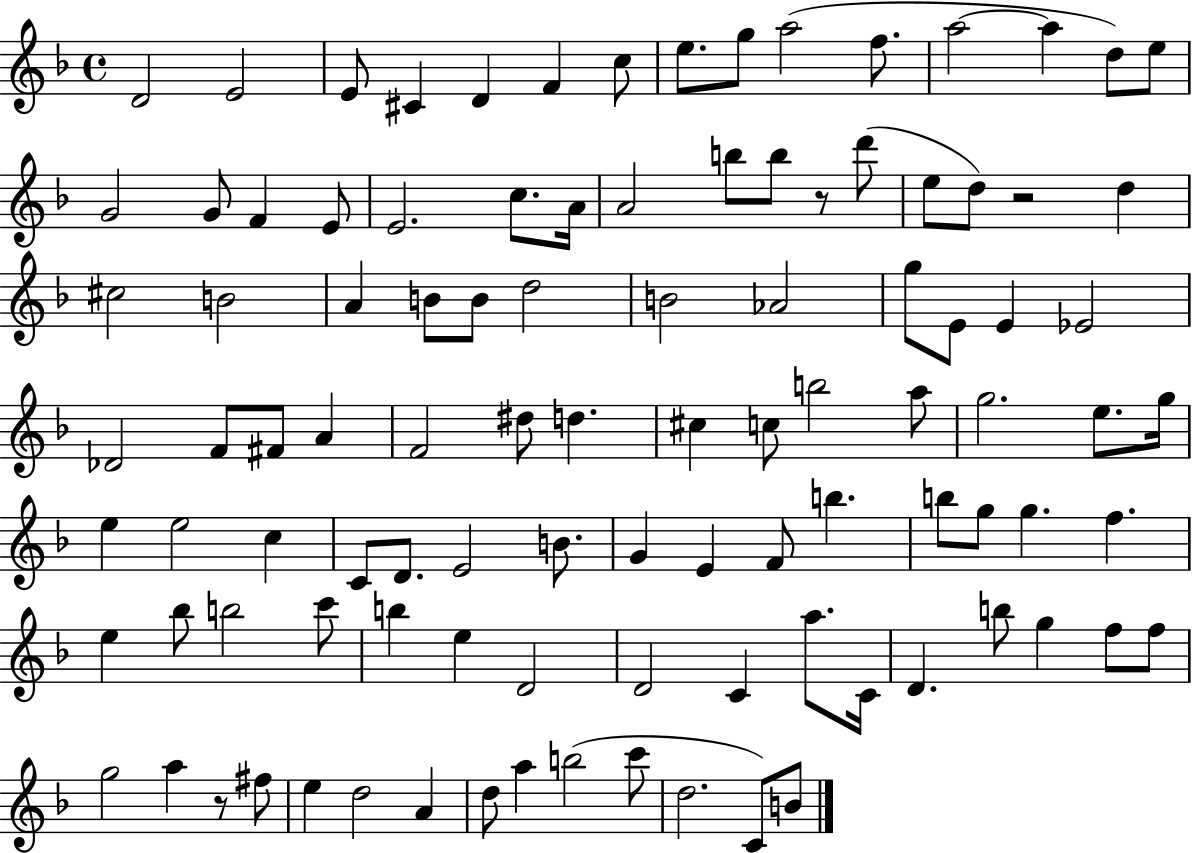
X:1
T:
M:C
L:1/8
K:F
D4 E4 | E ^C2 D2 F2 =c | e3/2 g (a4 f3/2 | a4- a2 d) e |
G4 G F2 E | E6 c3/2 A/2 | A4 =b =b z (d' | e d) z4 d2 |
^c4 =B4 | A2 =B =B d4 | =B4 _A4 | g E E2 _E4 |
_D4 F ^F A2 | F4 ^d =d3 | ^c2 =c =b4 a | g6 e3/2 g/2 |
e2 e4 c2 | C D3/2 E4 =B3/2 | G2 E2 F =b3 | =b g g3 f3 |
e2 b =b4 c' | =b2 e2 D4 | D4 C2 a3/2 C/2 | D3 =b g2 f f |
g4 a2 z ^f | e2 d4 A2 | d a2 (=b4 c' | d6 C) =B |]